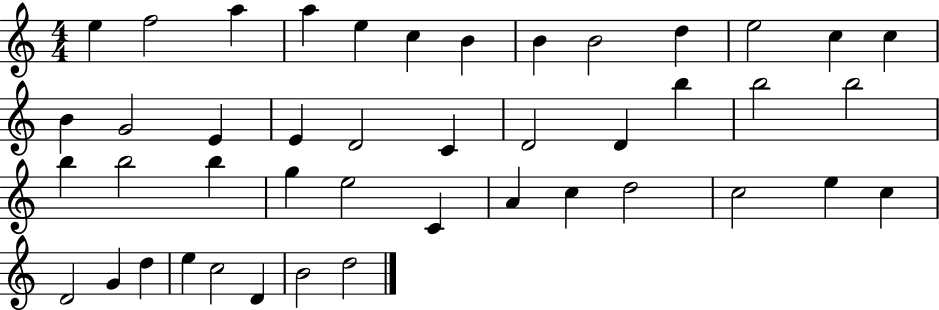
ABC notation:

X:1
T:
M:4/4
L:1/8
K:C
e2 f4 a2 | a2 e2 c2 B2 | B2 B4 d2 | e4 c2 c2 |
B2 G4 E2 | E2 D4 C2 | D4 D2 b2 | b4 b4 |
b2 b4 b2 | g2 e4 C2 | A2 c2 d4 | c4 e2 c2 |
D4 G2 d2 | e2 c4 D2 | B4 d4 |]